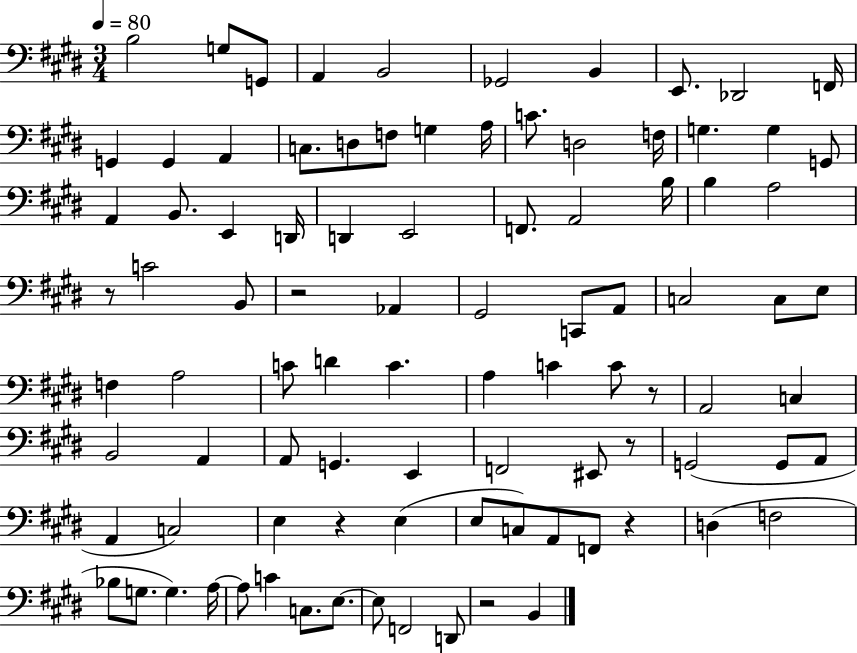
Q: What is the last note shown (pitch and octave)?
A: B2